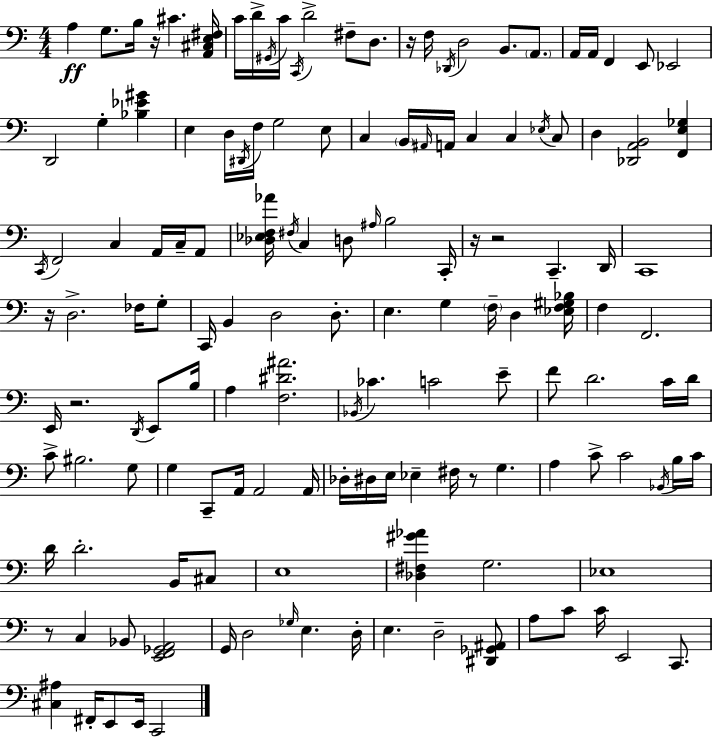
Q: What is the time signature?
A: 4/4